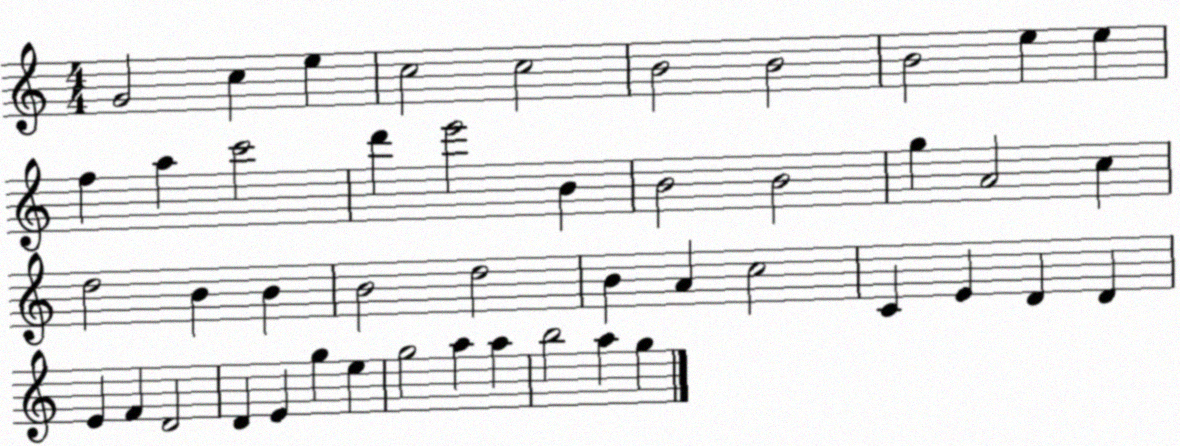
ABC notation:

X:1
T:
M:4/4
L:1/8
K:C
G4 c2 e2 | c4 c4 | B4 B4 | B4 e2 e2 |
f2 a2 c'4 | d'2 e'4 B2 | B4 B4 | g2 A4 c2 |
d4 B2 B2 | B4 d4 | B2 A2 c4 | C2 E2 D2 D2 |
E2 F2 D4 | D2 E2 g2 e2 | g4 a2 a2 | b4 a2 g2 |]